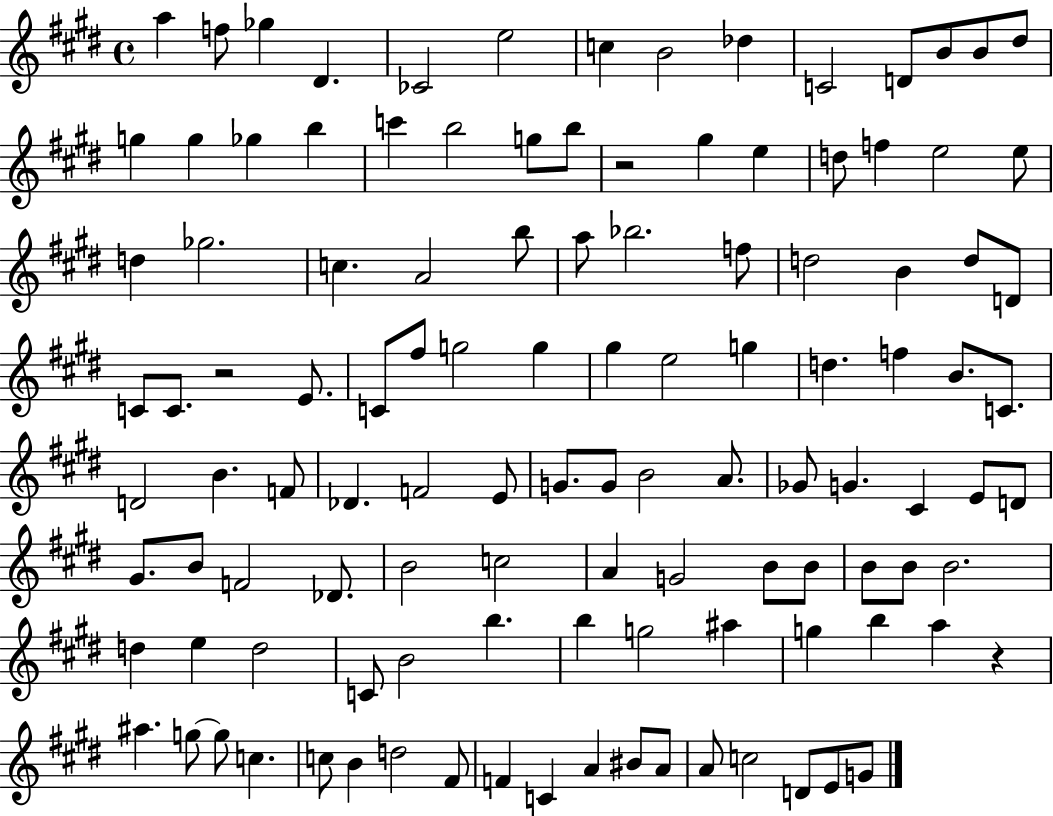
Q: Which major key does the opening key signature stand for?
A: E major